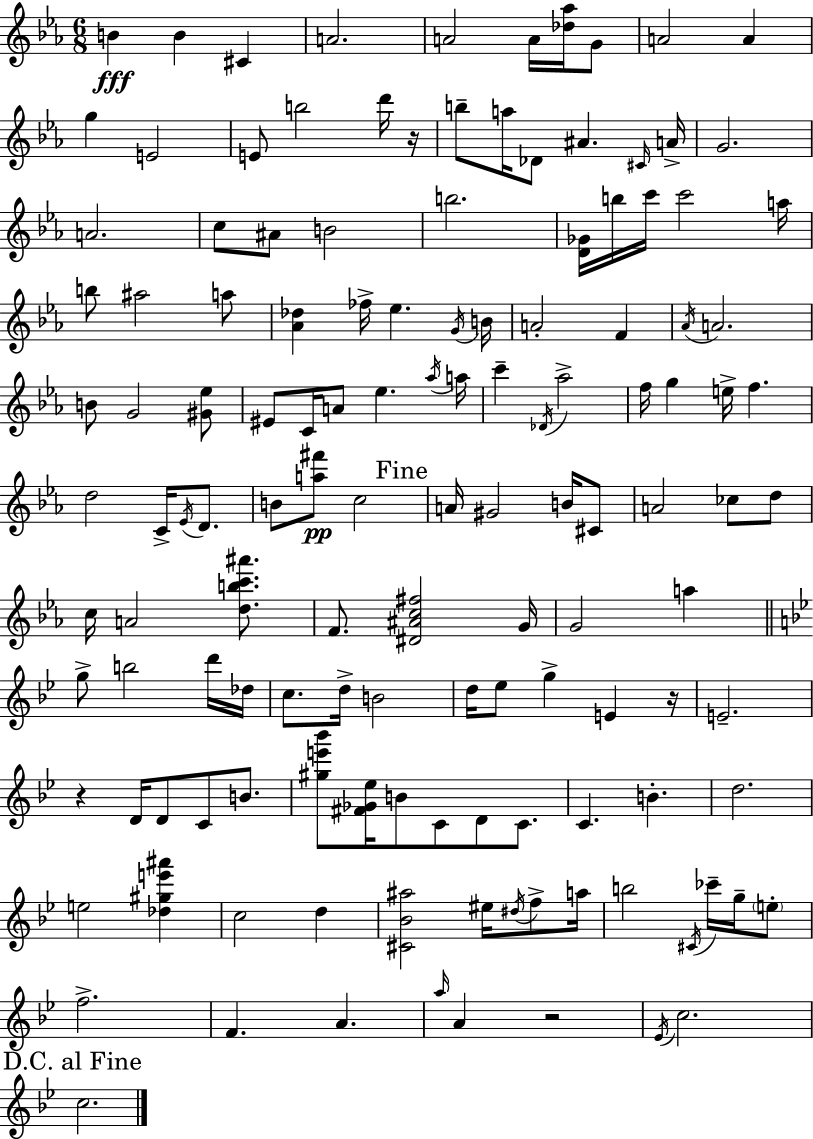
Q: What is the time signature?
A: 6/8